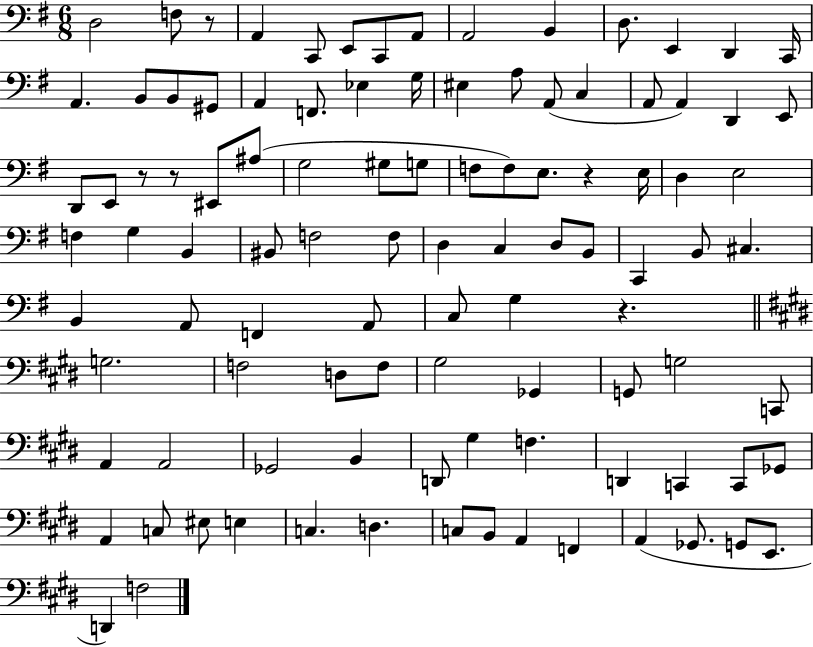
{
  \clef bass
  \numericTimeSignature
  \time 6/8
  \key g \major
  d2 f8 r8 | a,4 c,8 e,8 c,8 a,8 | a,2 b,4 | d8. e,4 d,4 c,16 | \break a,4. b,8 b,8 gis,8 | a,4 f,8. ees4 g16 | eis4 a8 a,8( c4 | a,8 a,4) d,4 e,8 | \break d,8 e,8 r8 r8 eis,8 ais8( | g2 gis8 g8 | f8 f8) e8. r4 e16 | d4 e2 | \break f4 g4 b,4 | bis,8 f2 f8 | d4 c4 d8 b,8 | c,4 b,8 cis4. | \break b,4 a,8 f,4 a,8 | c8 g4 r4. | \bar "||" \break \key e \major g2. | f2 d8 f8 | gis2 ges,4 | g,8 g2 c,8 | \break a,4 a,2 | ges,2 b,4 | d,8 gis4 f4. | d,4 c,4 c,8 ges,8 | \break a,4 c8 eis8 e4 | c4. d4. | c8 b,8 a,4 f,4 | a,4( ges,8. g,8 e,8. | \break d,4) f2 | \bar "|."
}